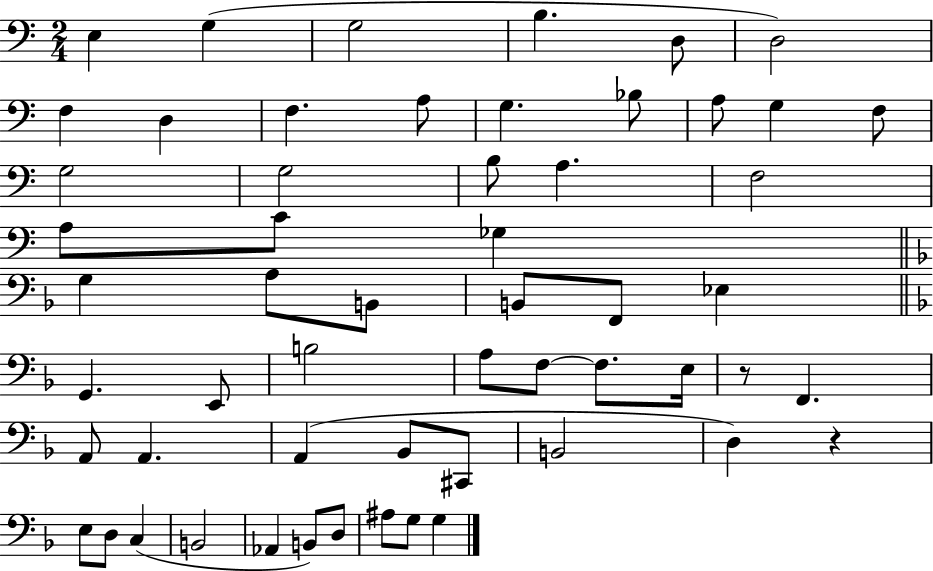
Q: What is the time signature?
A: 2/4